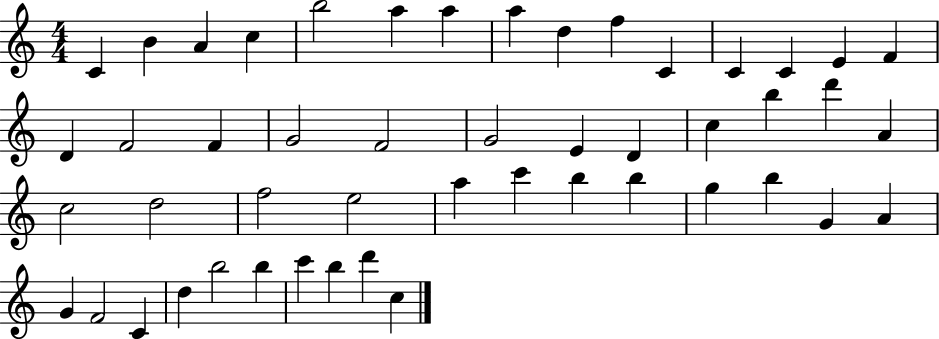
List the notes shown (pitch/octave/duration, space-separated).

C4/q B4/q A4/q C5/q B5/h A5/q A5/q A5/q D5/q F5/q C4/q C4/q C4/q E4/q F4/q D4/q F4/h F4/q G4/h F4/h G4/h E4/q D4/q C5/q B5/q D6/q A4/q C5/h D5/h F5/h E5/h A5/q C6/q B5/q B5/q G5/q B5/q G4/q A4/q G4/q F4/h C4/q D5/q B5/h B5/q C6/q B5/q D6/q C5/q